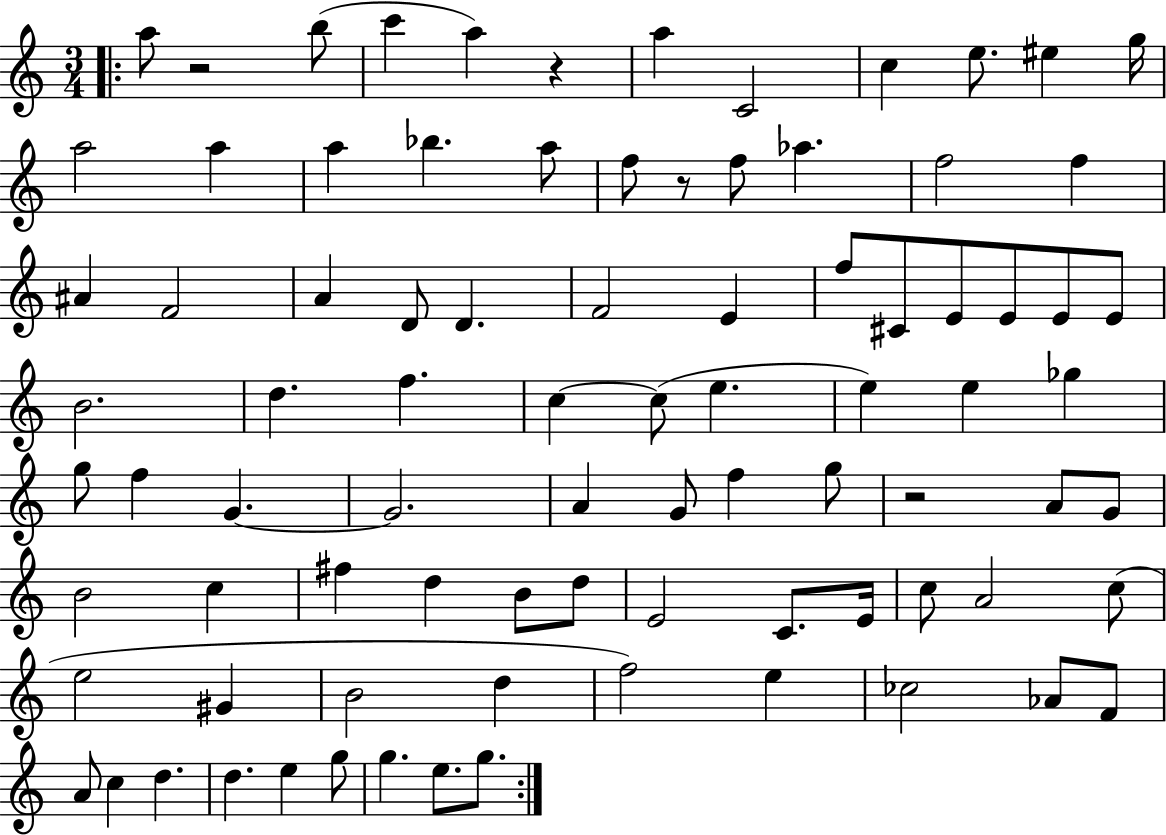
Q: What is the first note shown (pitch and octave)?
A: A5